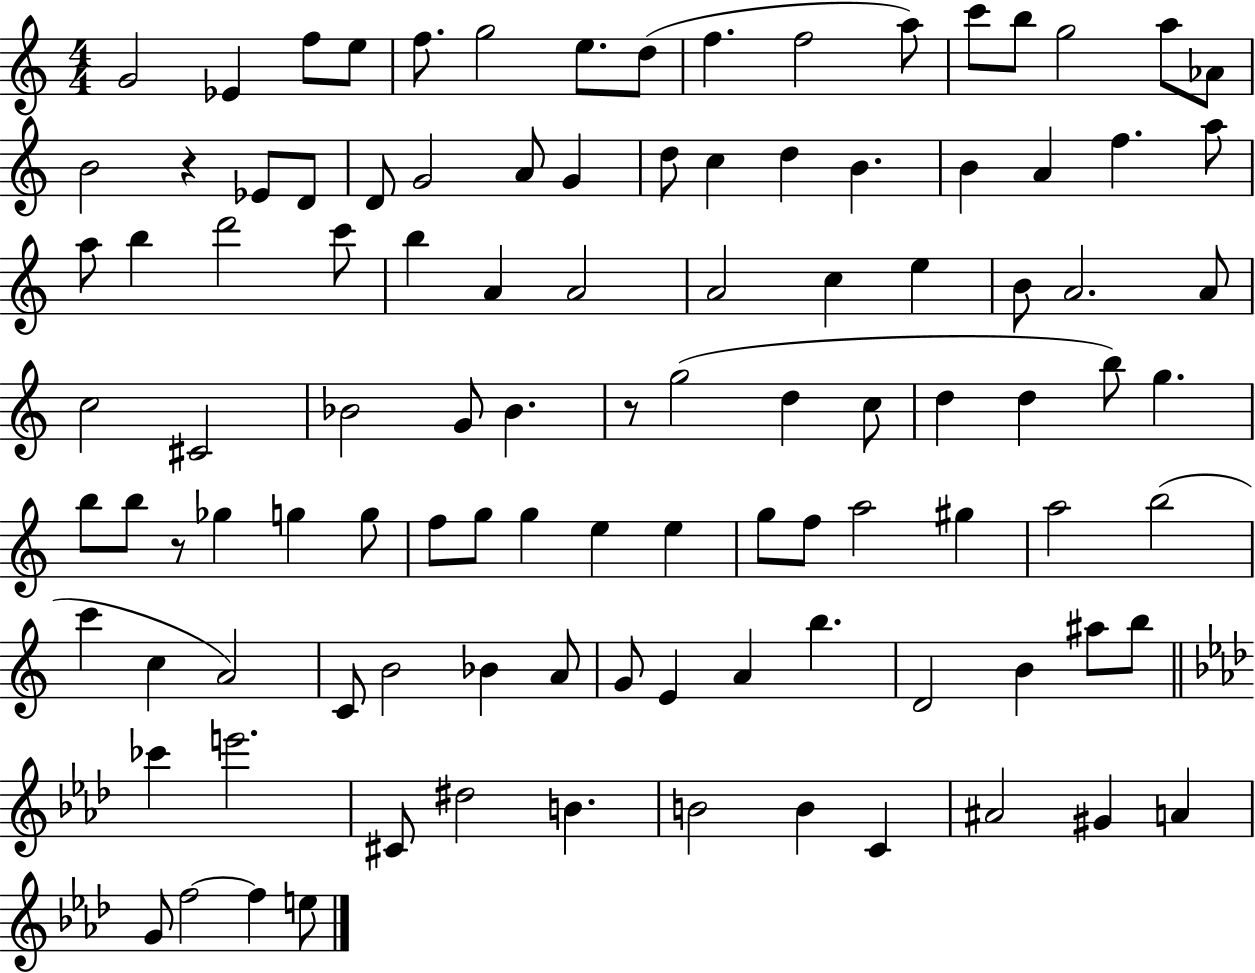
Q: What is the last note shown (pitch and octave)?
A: E5